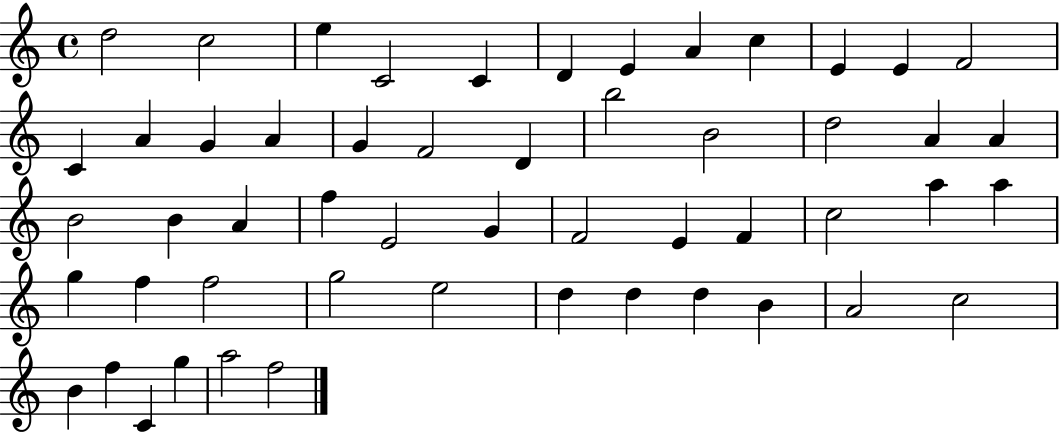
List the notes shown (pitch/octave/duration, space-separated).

D5/h C5/h E5/q C4/h C4/q D4/q E4/q A4/q C5/q E4/q E4/q F4/h C4/q A4/q G4/q A4/q G4/q F4/h D4/q B5/h B4/h D5/h A4/q A4/q B4/h B4/q A4/q F5/q E4/h G4/q F4/h E4/q F4/q C5/h A5/q A5/q G5/q F5/q F5/h G5/h E5/h D5/q D5/q D5/q B4/q A4/h C5/h B4/q F5/q C4/q G5/q A5/h F5/h